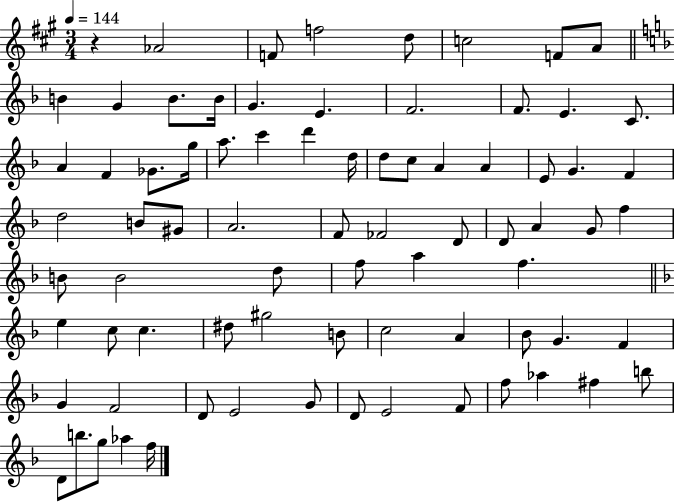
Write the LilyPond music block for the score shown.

{
  \clef treble
  \numericTimeSignature
  \time 3/4
  \key a \major
  \tempo 4 = 144
  r4 aes'2 | f'8 f''2 d''8 | c''2 f'8 a'8 | \bar "||" \break \key d \minor b'4 g'4 b'8. b'16 | g'4. e'4. | f'2. | f'8. e'4. c'8. | \break a'4 f'4 ges'8. g''16 | a''8. c'''4 d'''4 d''16 | d''8 c''8 a'4 a'4 | e'8 g'4. f'4 | \break d''2 b'8 gis'8 | a'2. | f'8 fes'2 d'8 | d'8 a'4 g'8 f''4 | \break b'8 b'2 d''8 | f''8 a''4 f''4. | \bar "||" \break \key f \major e''4 c''8 c''4. | dis''8 gis''2 b'8 | c''2 a'4 | bes'8 g'4. f'4 | \break g'4 f'2 | d'8 e'2 g'8 | d'8 e'2 f'8 | f''8 aes''4 fis''4 b''8 | \break d'8 b''8. g''8 aes''4 f''16 | \bar "|."
}